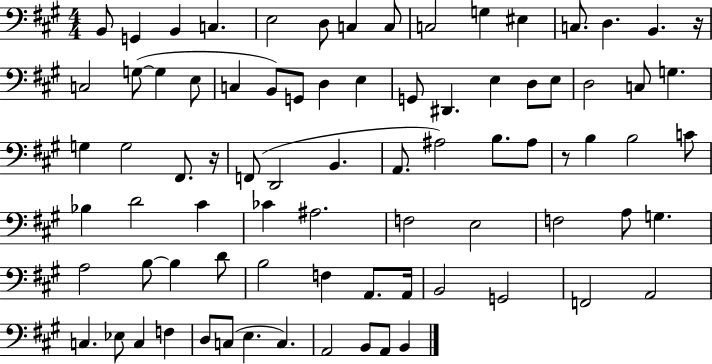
{
  \clef bass
  \numericTimeSignature
  \time 4/4
  \key a \major
  b,8 g,4 b,4 c4. | e2 d8 c4 c8 | c2 g4 eis4 | c8. d4. b,4. r16 | \break c2 g8~( g4 e8 | c4 b,8) g,8 d4 e4 | g,8 dis,4. e4 d8 e8 | d2 c8 g4. | \break g4 g2 fis,8. r16 | f,8( d,2 b,4. | a,8. ais2) b8. ais8 | r8 b4 b2 c'8 | \break bes4 d'2 cis'4 | ces'4 ais2. | f2 e2 | f2 a8 g4. | \break a2 b8~ b4 d'8 | b2 f4 a,8. a,16 | b,2 g,2 | f,2 a,2 | \break c4. ees8 c4 f4 | d8 c8( e4. c4.) | a,2 b,8 a,8 b,4 | \bar "|."
}